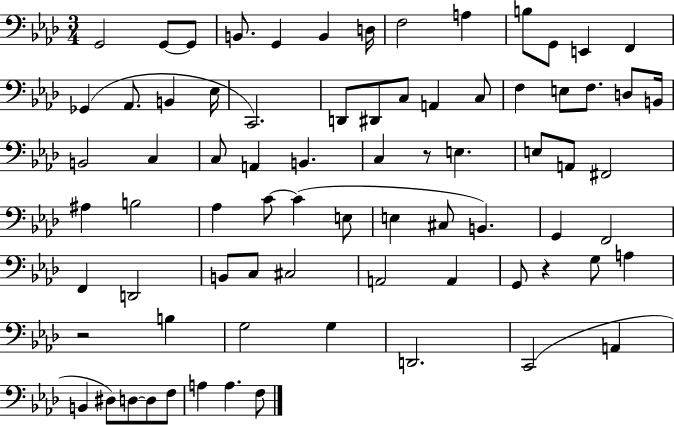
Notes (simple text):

G2/h G2/e G2/e B2/e. G2/q B2/q D3/s F3/h A3/q B3/e G2/e E2/q F2/q Gb2/q Ab2/e. B2/q Eb3/s C2/h. D2/e D#2/e C3/e A2/q C3/e F3/q E3/e F3/e. D3/e B2/s B2/h C3/q C3/e A2/q B2/q. C3/q R/e E3/q. E3/e A2/e F#2/h A#3/q B3/h Ab3/q C4/e C4/q E3/e E3/q C#3/e B2/q. G2/q F2/h F2/q D2/h B2/e C3/e C#3/h A2/h A2/q G2/e R/q G3/e A3/q R/h B3/q G3/h G3/q D2/h. C2/h A2/q B2/q D#3/e D3/e D3/e F3/e A3/q A3/q. F3/e